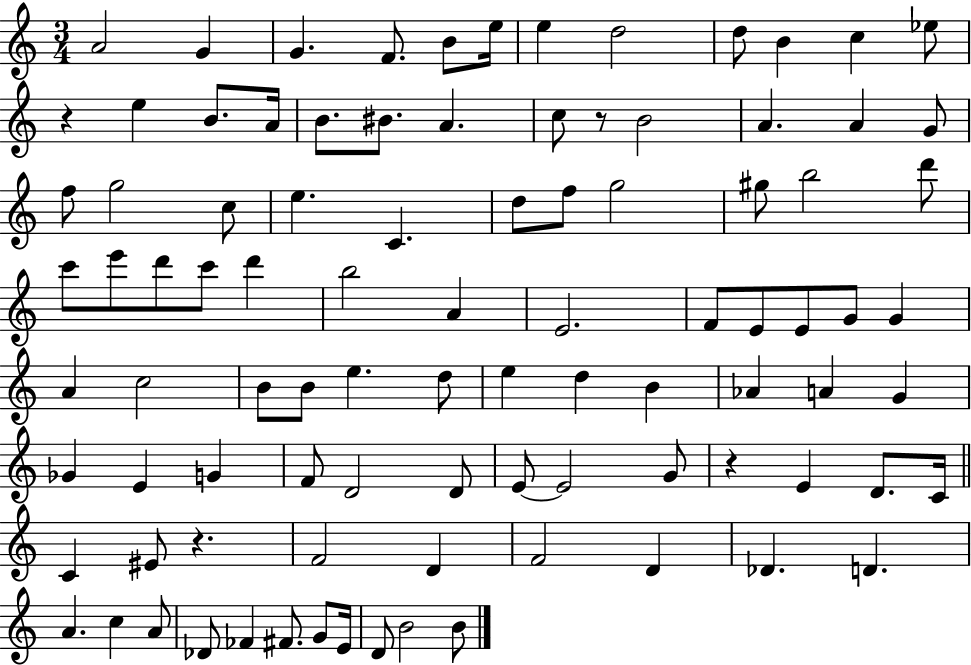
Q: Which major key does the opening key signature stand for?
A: C major